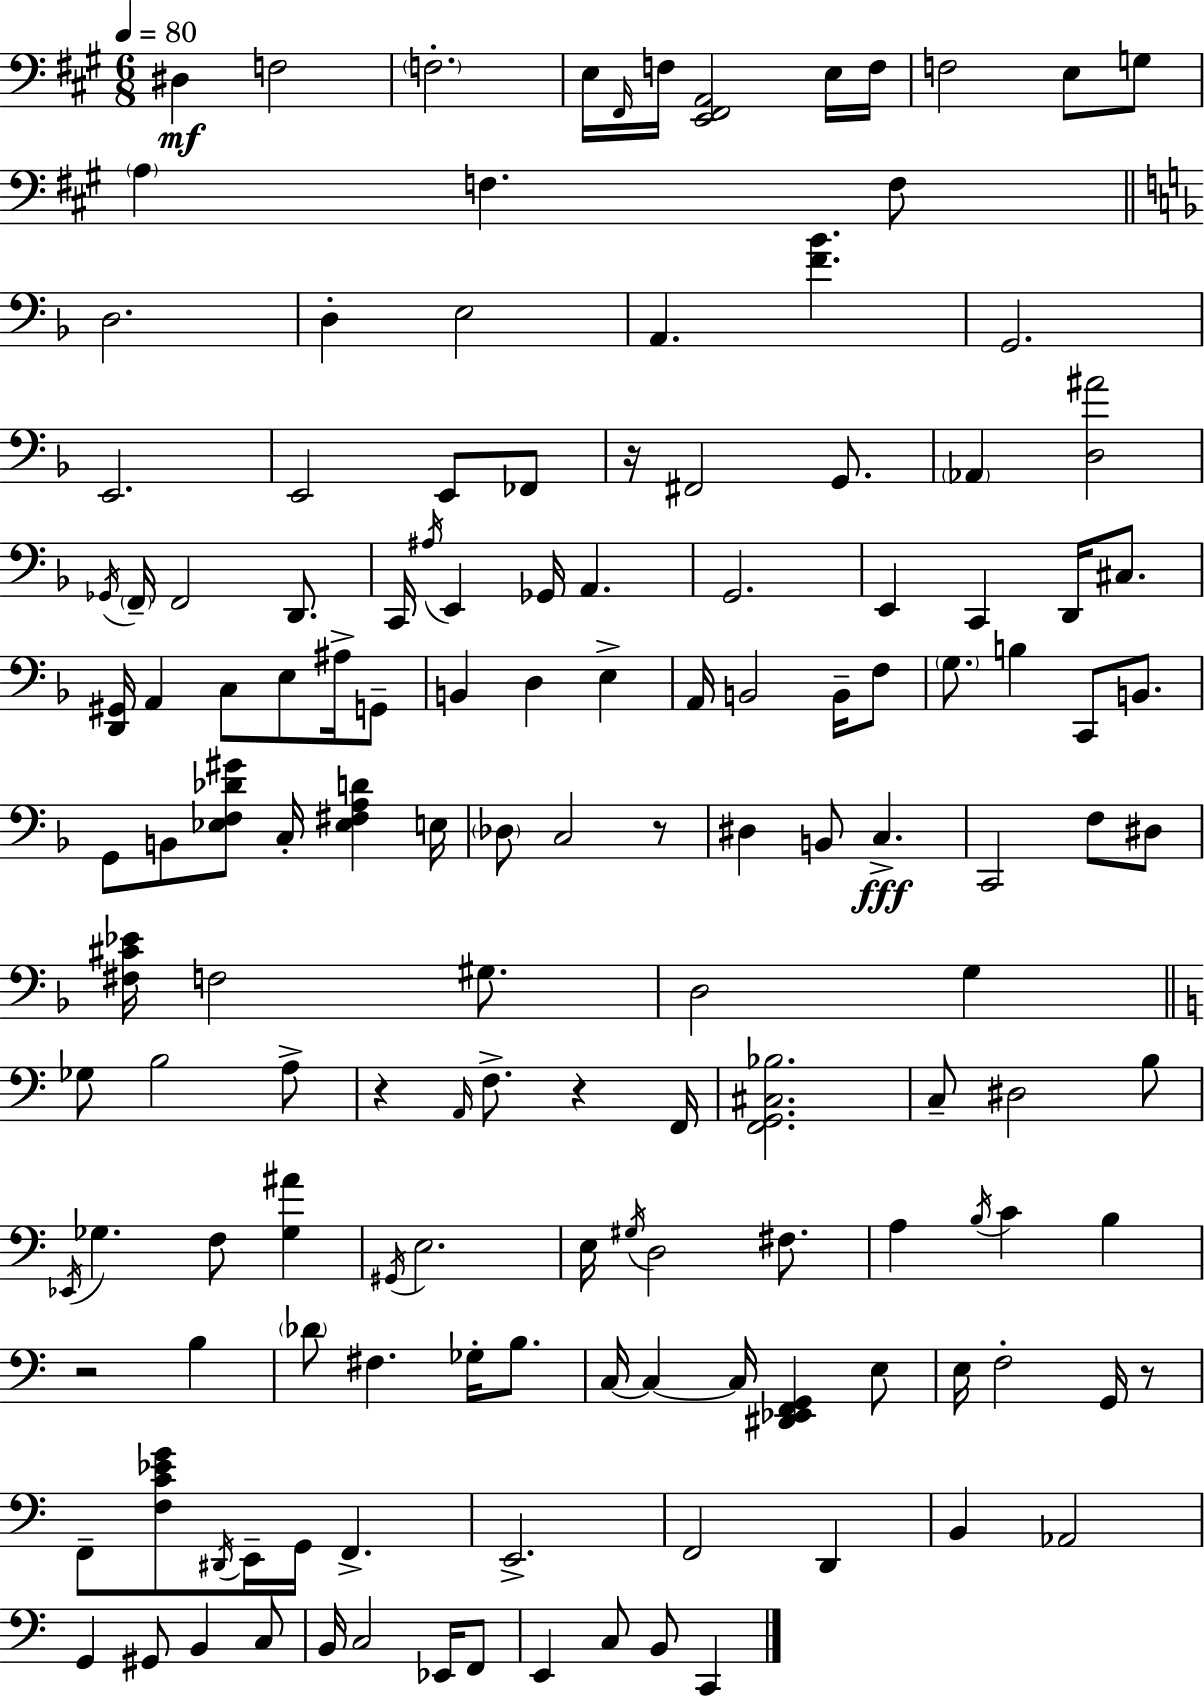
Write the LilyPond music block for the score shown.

{
  \clef bass
  \numericTimeSignature
  \time 6/8
  \key a \major
  \tempo 4 = 80
  dis4\mf f2 | \parenthesize f2.-. | e16 \grace { fis,16 } f16 <e, fis, a,>2 e16 f16 | f2 e8 g8 | \break \parenthesize a4 f4. f8 | \bar "||" \break \key f \major d2. | d4-. e2 | a,4. <f' bes'>4. | g,2. | \break e,2. | e,2 e,8 fes,8 | r16 fis,2 g,8. | \parenthesize aes,4 <d ais'>2 | \break \acciaccatura { ges,16 } \parenthesize f,16-- f,2 d,8. | c,16 \acciaccatura { ais16 } e,4 ges,16 a,4. | g,2. | e,4 c,4 d,16 cis8. | \break <d, gis,>16 a,4 c8 e8 ais16-> g,8-- | b,4 d4 e4-> | a,16 b,2 b,16-- f8 | \parenthesize g8. b4 c,8 b,8. | \break g,8 b,8 <ees f des' gis'>8 c16-. <ees fis a d'>4 e16 | \parenthesize des8 c2 r8 | dis4 b,8 c4.->\fff | c,2 f8 dis8 | \break <fis cis' ees'>16 f2 gis8. | d2 g4 | \bar "||" \break \key c \major ges8 b2 a8-> | r4 \grace { a,16 } f8.-> r4 f,16 | <f, g, cis bes>2. | c8-- dis2 b8 | \break \acciaccatura { ees,16 } ges4. f8 <ges ais'>4 | \acciaccatura { gis,16 } e2. | e16 \acciaccatura { gis16 } d2 fis8. | a4 \acciaccatura { b16 } c'4 b4 | \break r2 b4 | \parenthesize des'8 fis4. ges16-. b8. | c16~ c4~ c16 <dis, ees, f, g,>4 e8 | e16 f2-. g,16 r8 | \break f,8-- <f c' ees' g'>8 \acciaccatura { dis,16 } e,16-- g,16 f,4.-> | e,2.-> | f,2 d,4 | b,4 aes,2 | \break g,4 gis,8 b,4 c8 | b,16 c2 ees,16 f,8 | e,4 c8 b,8 c,4 | \bar "|."
}